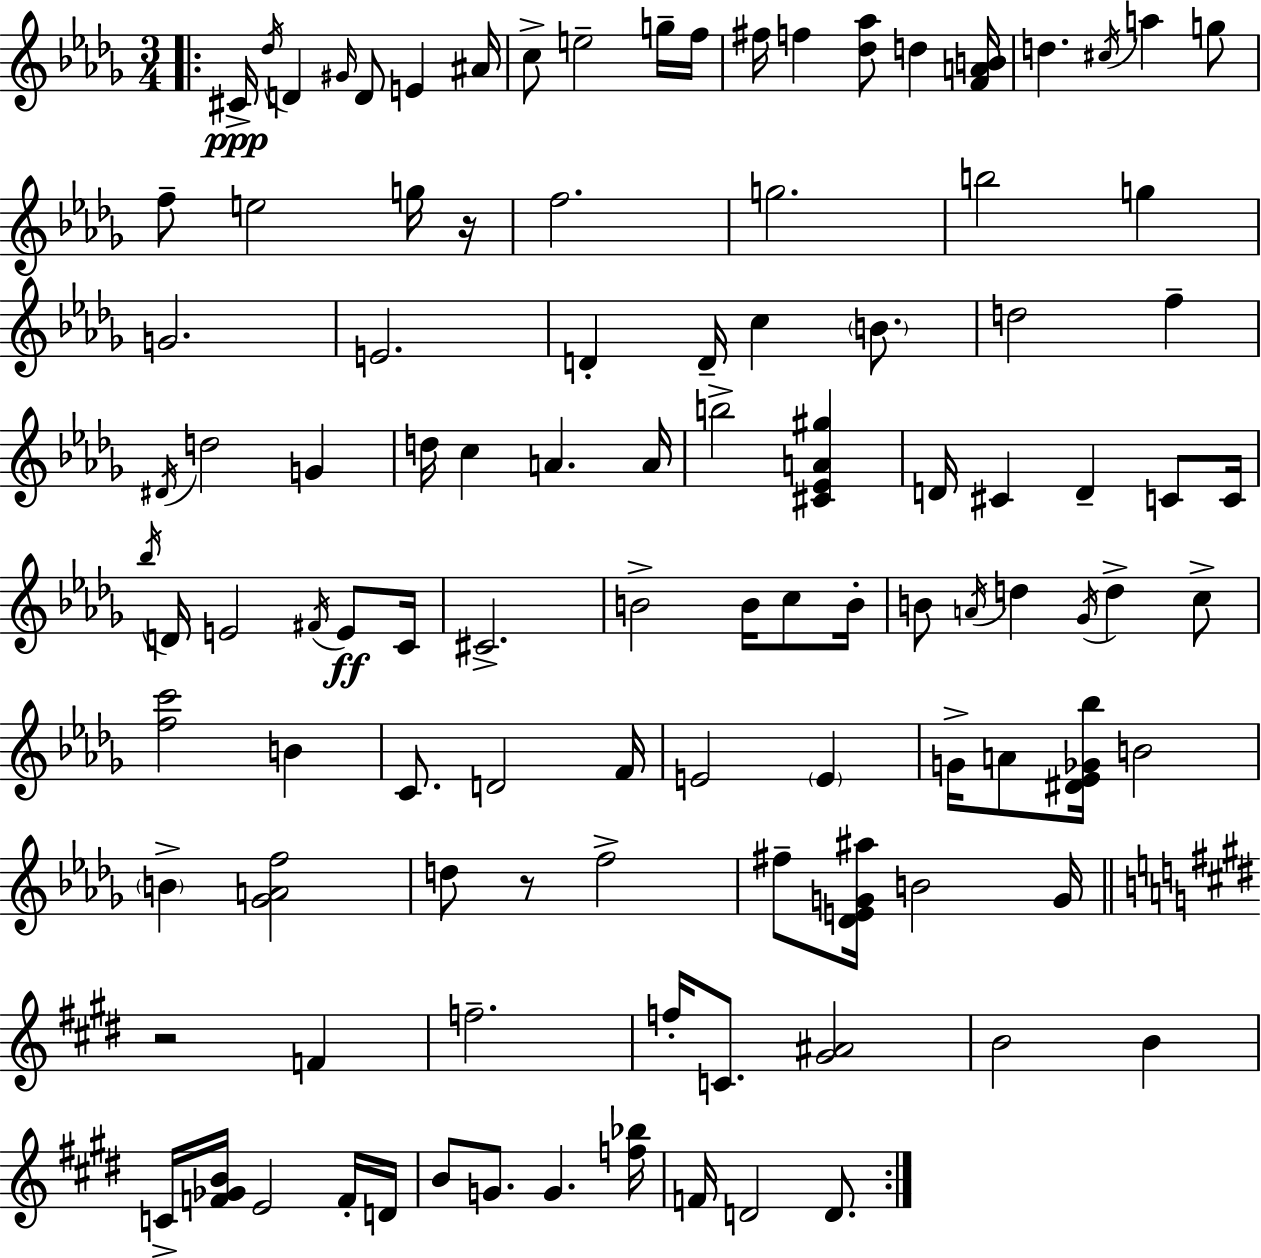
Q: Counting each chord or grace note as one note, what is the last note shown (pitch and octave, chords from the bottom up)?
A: D4